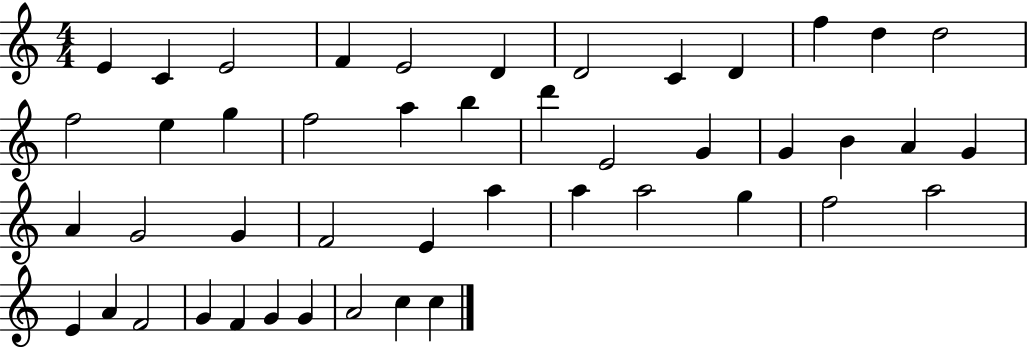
X:1
T:
M:4/4
L:1/8
K:C
E2 C2 E4 | F2 E4 D2 | D4 C2 D2 | f2 d2 d4 |
f4 e2 g2 | f4 a2 b2 | d'2 E4 G2 | G2 B2 A2 G2 |
A2 G4 G2 | F4 E2 a2 | a2 a4 g2 | f4 a4 |
E2 A2 F4 | G2 F2 G2 G2 | A4 c2 c2 |]